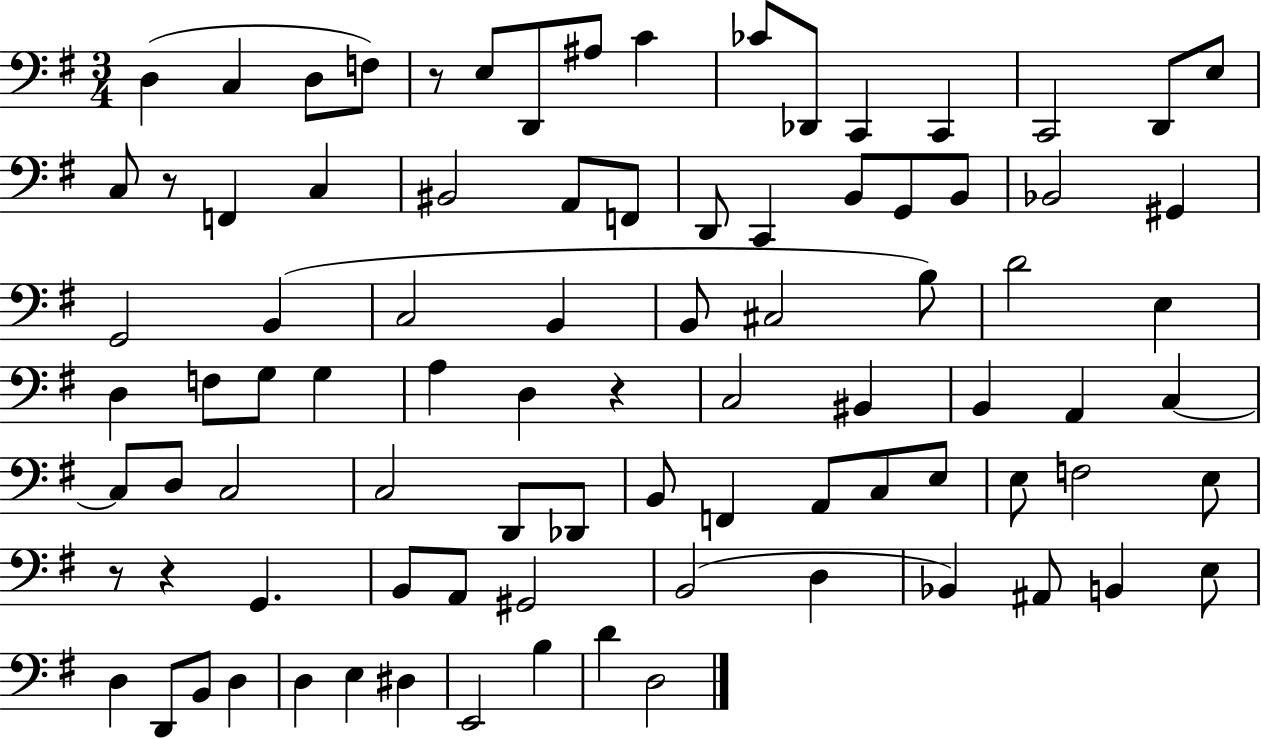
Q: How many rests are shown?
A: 5